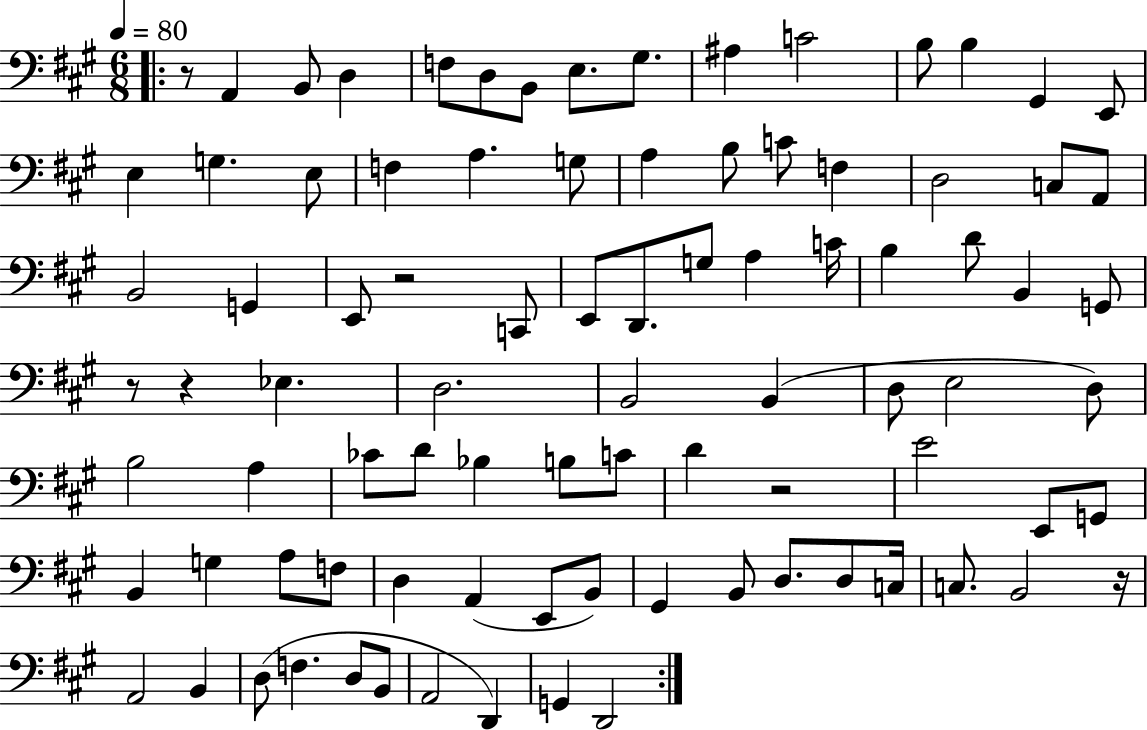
{
  \clef bass
  \numericTimeSignature
  \time 6/8
  \key a \major
  \tempo 4 = 80
  \repeat volta 2 { \bar ".|:" r8 a,4 b,8 d4 | f8 d8 b,8 e8. gis8. | ais4 c'2 | b8 b4 gis,4 e,8 | \break e4 g4. e8 | f4 a4. g8 | a4 b8 c'8 f4 | d2 c8 a,8 | \break b,2 g,4 | e,8 r2 c,8 | e,8 d,8. g8 a4 c'16 | b4 d'8 b,4 g,8 | \break r8 r4 ees4. | d2. | b,2 b,4( | d8 e2 d8) | \break b2 a4 | ces'8 d'8 bes4 b8 c'8 | d'4 r2 | e'2 e,8 g,8 | \break b,4 g4 a8 f8 | d4 a,4( e,8 b,8) | gis,4 b,8 d8. d8 c16 | c8. b,2 r16 | \break a,2 b,4 | d8( f4. d8 b,8 | a,2 d,4) | g,4 d,2 | \break }
}